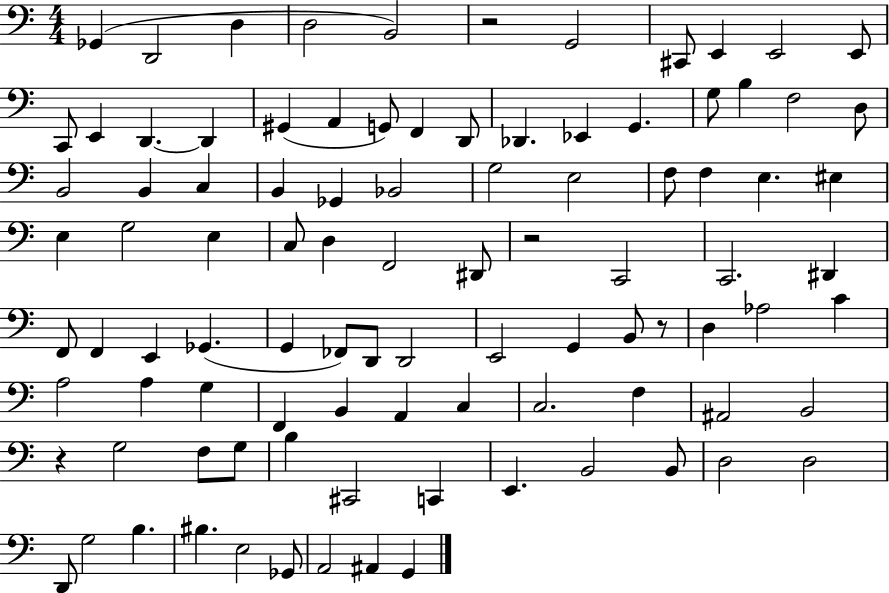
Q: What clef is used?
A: bass